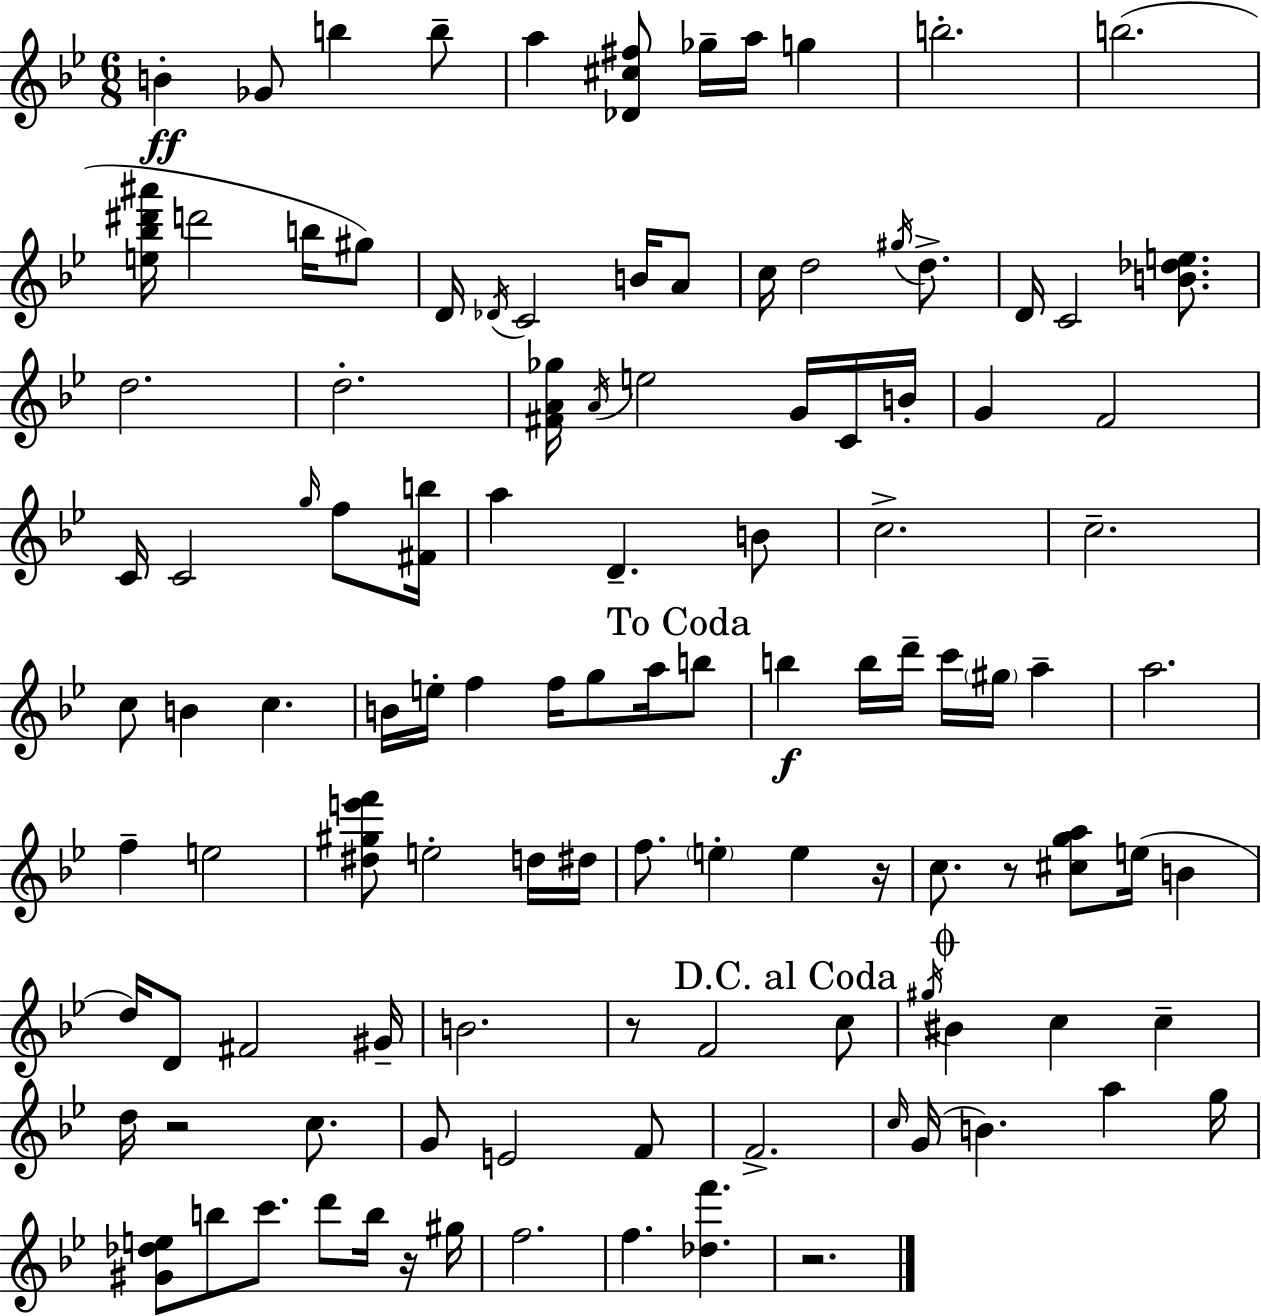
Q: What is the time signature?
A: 6/8